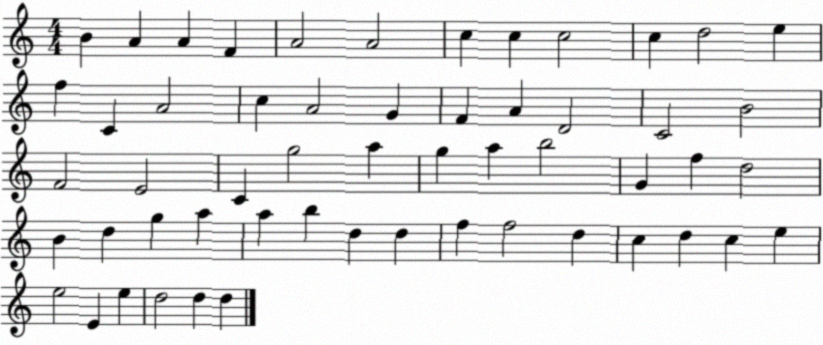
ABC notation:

X:1
T:
M:4/4
L:1/8
K:C
B2 A2 A2 F2 | A4 A4 | c2 c2 c4 | c2 d4 e2 |
f2 C2 A4 | c2 A4 G2 | F2 A2 D4 | C4 B4 |
F4 E4 | C2 g4 a2 | g2 a2 b4 | G2 f2 d4 |
B2 d2 g2 a2 | a2 b2 d2 d2 | f2 f4 d2 | c2 d2 c2 e2 |
e4 E2 e2 | d4 d2 d2 |]